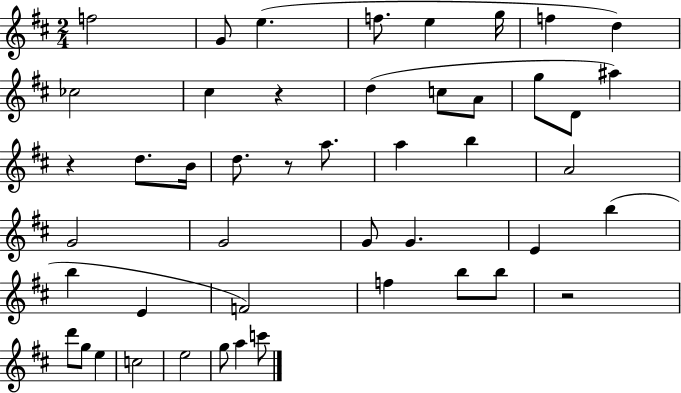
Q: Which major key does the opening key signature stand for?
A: D major